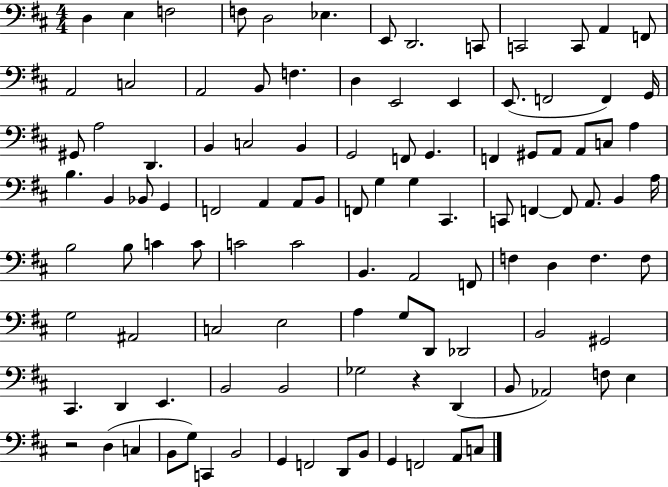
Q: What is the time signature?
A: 4/4